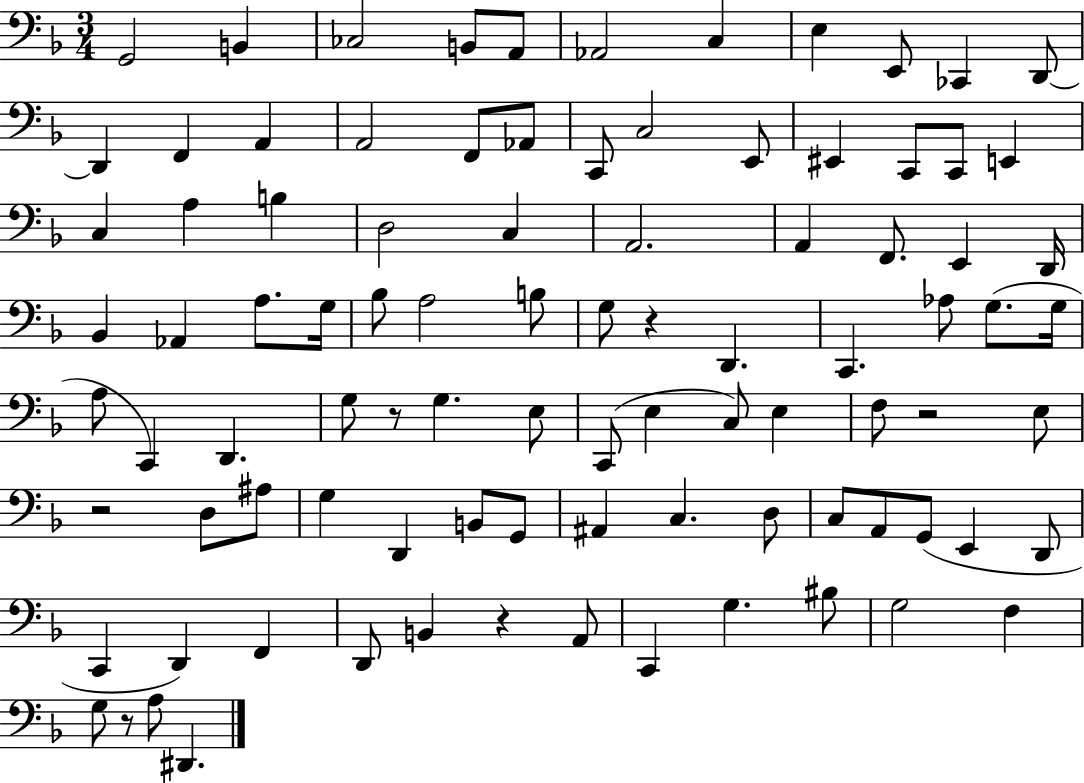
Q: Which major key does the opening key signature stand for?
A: F major